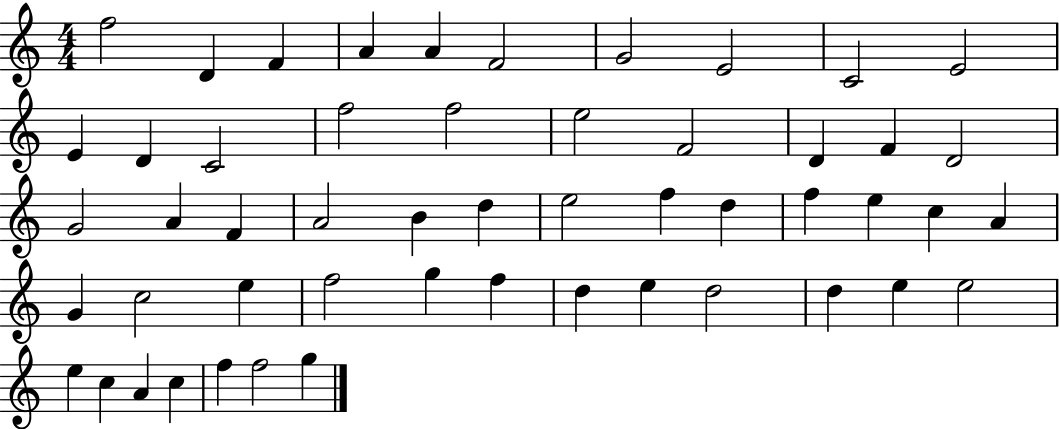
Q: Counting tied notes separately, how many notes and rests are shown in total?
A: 52